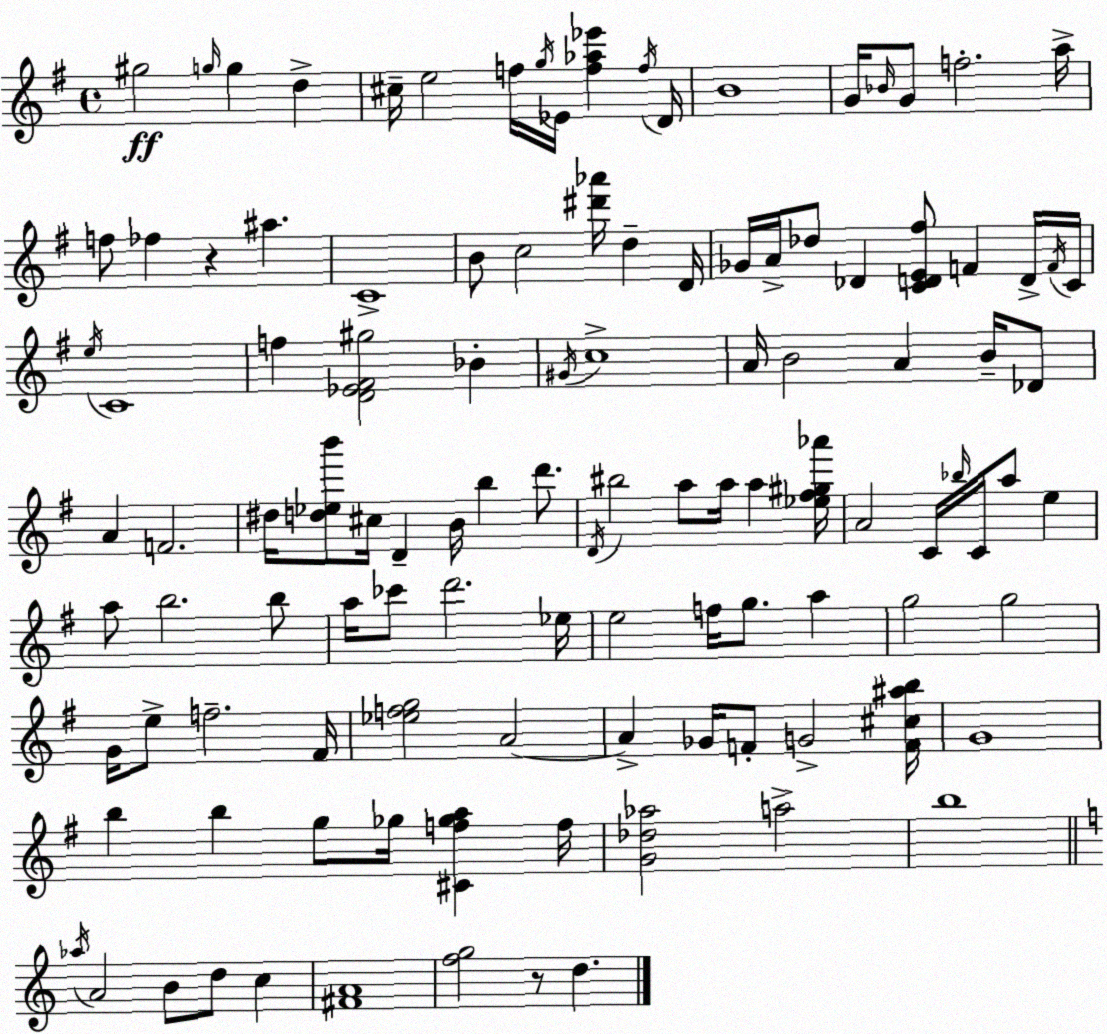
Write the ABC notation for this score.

X:1
T:
M:C
L:1/8
K:G
!ff!^g4 {=g/2} =g2 !accent!d2 | !tenuto!^c/2 e4 =f/2 {/g/2} _E/2 [=f_a_e']2 {/=f/2} D/2 | B8 | G/2 {_B/2} G .=f6 !accent!a/2 |
=f _f2 z2 ^a3 | !accent!C8 | B c4 [^d'_a']/2 !tenuto!=d2 =D/2 | _G/2 !accent!A/2 _d _D2 [C=DEf] =F2 !accent!=D/2 {/=F/2} C/2 |
{/e/2} C8 | =f2 [D_E^F^g]4 ._B2 | {/^G/2} !accent!c8 | A/2 B4 A2 !tenuto!B/2 _D |
A2 =F6 | ^d/2 [=d_eb'] ^c/2 !tenuto!=D2 B/2 b2 =d'3/2 | {/D/2} ^b4 a a/2 a2 [_ef^g_a']/2 | A4 C/2 {_b/2} C/2 a e2 |
a b6 b | a/2 _c' d'6 _e/2 | e4 =f/2 g3/2 a2 | g4 g4 |
G/2 !accent!e !tenuto!=f6 ^F/2 | [_e=fg]4 A4- | !accent!A2 _G/2 .=F !accent!=G4 [=F^c^ab]/2 | G8 |
b2 b2 g _g/2 [^C=f_ga]2 =f/2 | [G_d_a]4 !accent!=a4 | b8 ||
K:C
{/_a/2} =A4 B d c2 | [^FA]8 | [fg]4 z d3 |]